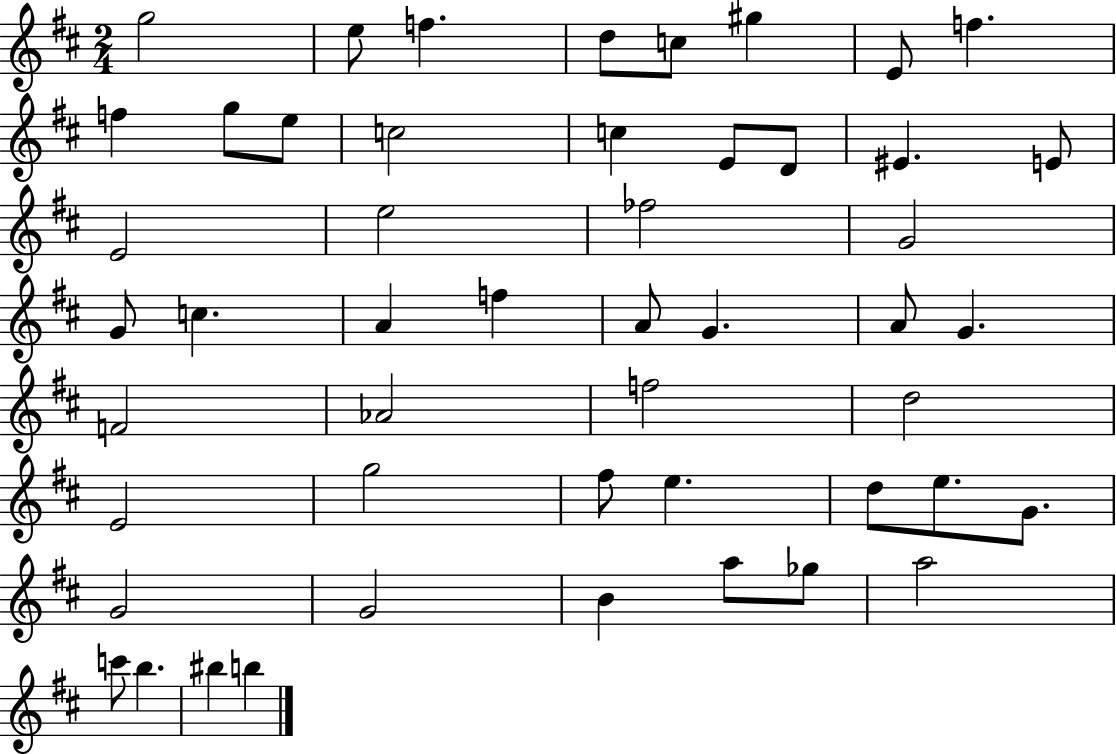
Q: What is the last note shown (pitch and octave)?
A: B5